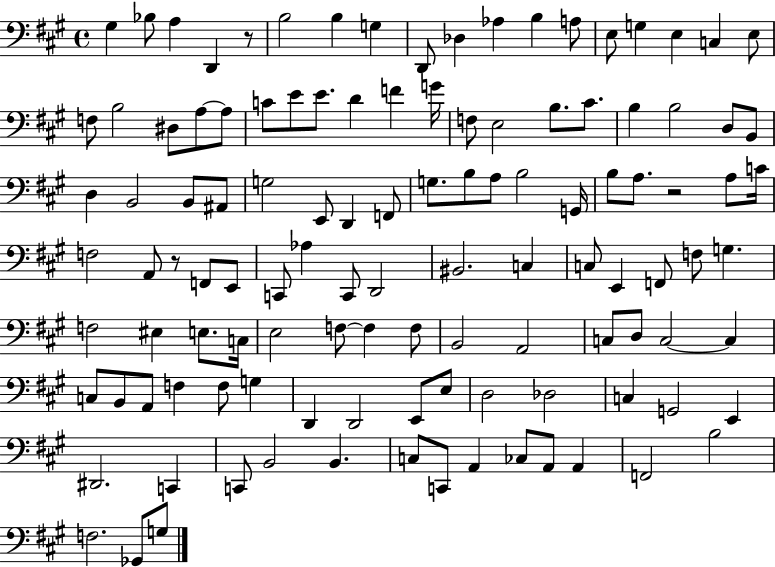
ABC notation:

X:1
T:
M:C
L:1/8
K:A clef=bass
G,2 _B, A,2 D,,2 z | B,4 B,2 =G,2 | D,, _D,2 _A,2 B,2 =A, | E, =G,2 E,2 =C,2 E, |
=F, B,4 ^D, A,- A, | =C E E3/2 D2 =F2 =G/2 | =F, E,4 B,3/2 C3/2 | B,2 B,4 D, B,, |
D,2 B,,4 B,, ^A,, | =G,4 E,, D,,2 =F,, | =G,3/2 B, A, B,4 =G,,/2 | B, A,3/2 z4 A, =C/2 |
=F,4 A,, z =F,, E,, | =C,, _A,2 =C,, D,,4 | ^B,,6 =C,2 | =C, E,,2 =F,, =F, =G,3 |
=F,4 ^E,2 =E,3/2 =C,/2 | E,4 =F,- =F,2 =F, | B,,4 A,,4 | =C, D, =C,4- =C,2 |
=C, B,, A,, =F,2 =F, =G,2 | D,,2 D,,4 E,, E, | D,4 _D,4 | =C,2 =G,,4 E,,2 |
^D,,6 =C,,2 | =C,, B,,4 B,,3 | =C, =C,, A,,2 _C, A,, A,,2 | =F,,4 B,4 |
=F,6 _G,, =G, |]